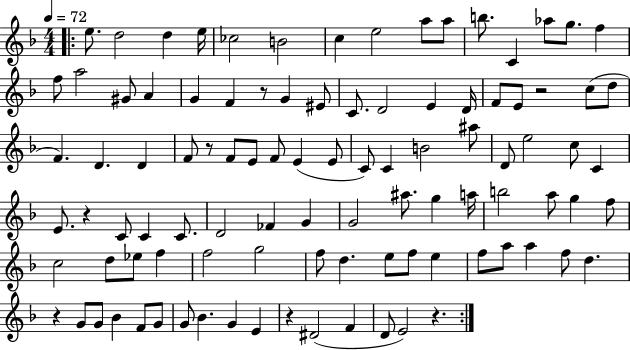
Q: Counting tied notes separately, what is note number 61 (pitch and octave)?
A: A5